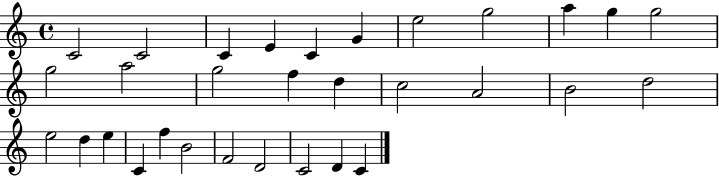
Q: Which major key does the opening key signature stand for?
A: C major